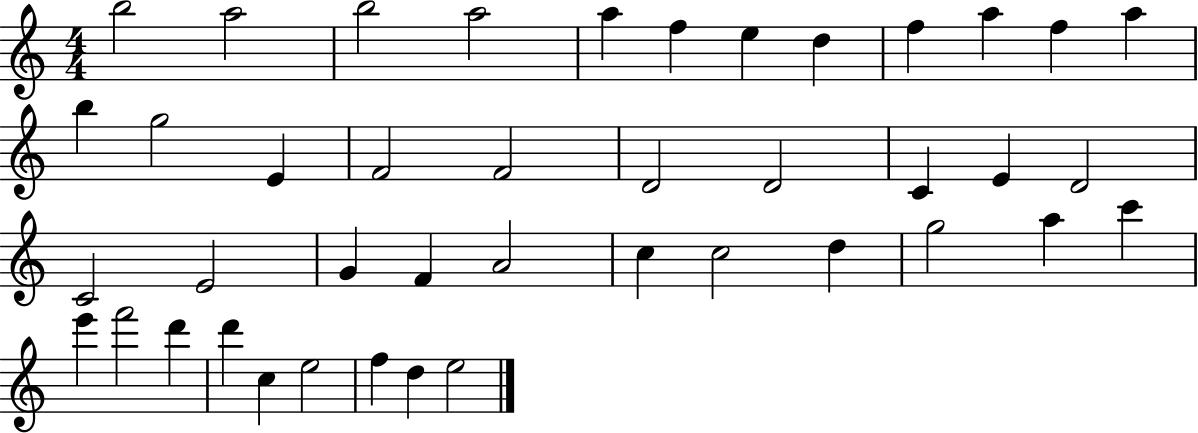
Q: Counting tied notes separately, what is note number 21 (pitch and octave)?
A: E4